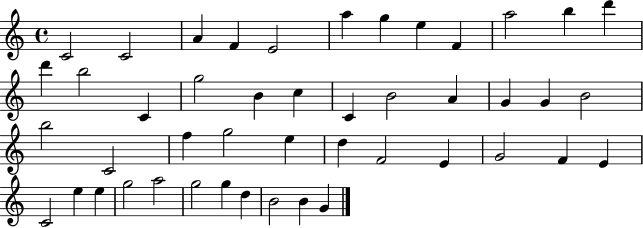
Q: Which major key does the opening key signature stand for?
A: C major